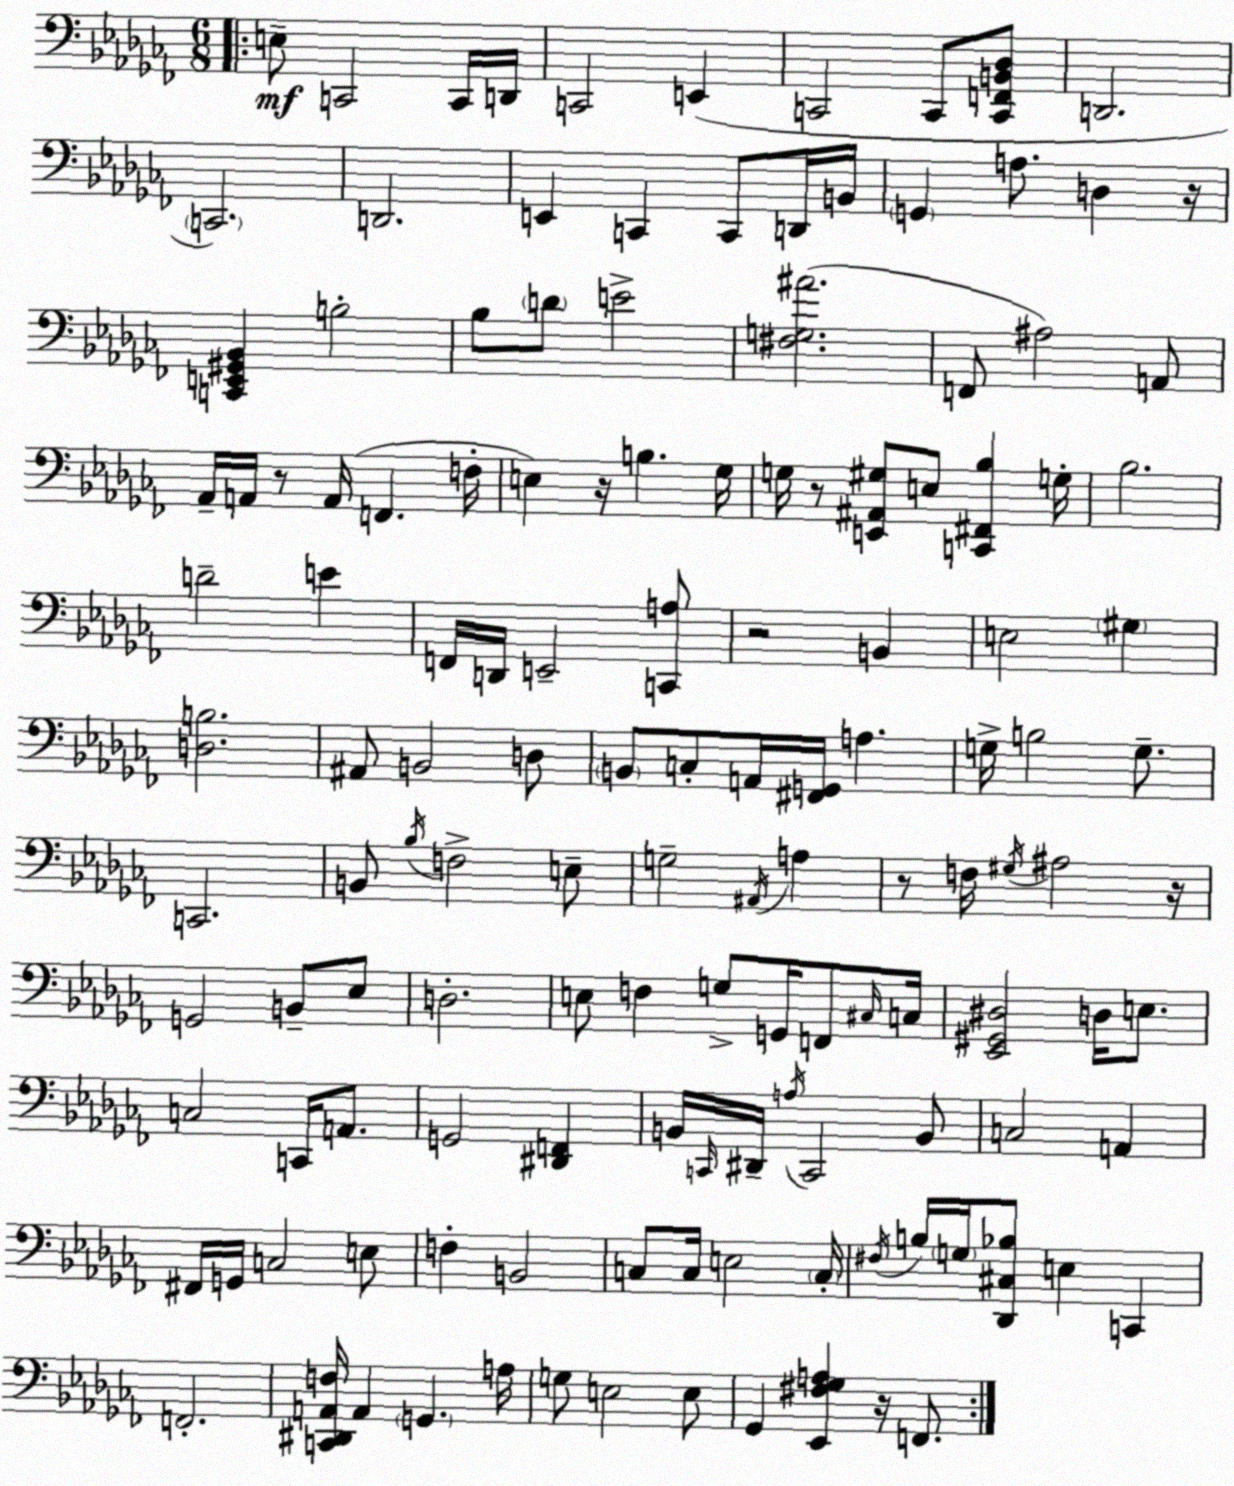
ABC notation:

X:1
T:
M:6/8
L:1/8
K:Abm clef=bass
|: !mf!!tenuto!=E, =C,,4 =C,,/2 =D,,/2 | =C,,4 (=E,,2 | =C,,4 =C,, [=C,,=F,,=B,,D,] | =D,,6 |
=C,,6) | =D,,6 | =E,,2 =C,,2 =C,, =D,,/2 =B,,/2 | =G,,2 =A,3/2 =D,2 z/2 |
[=C,,=E,,^G,,B,,]2 .=B,4 | B, =D !accent!=E4 | ([^F,=G,^A]6 | =F,, ^A,4) =A,, |
!tenuto!A,,/2 =A,,/2 z (=A,,/2 =F,,3 .=F,/2 | =E,2) z/2 =B,3 G,/2 | =G,/2 z [=E,,^A,,^G,] =E, [=C,,^F,,B,]2 .=G,/2 | B,6 |
!tenuto!=D4 =E2 | =F,,/2 =D,,/2 !tenuto!=E,,4 [=C,,=A,] | z4 =B,,2 | =E,4 ^G,2 |
[=D,=B,]6 | ^A,, =B,,4 =D, | =B,, .=C, =A,,/2 [^F,,=G,,]/2 =A,3 | !accent!=G,/2 =B,4 !tenuto!=G,3/2 |
=C,,6 | =B,, {/_B,/2} !accent!=F,4 !tenuto!=E, | !tenuto!=G,4 {/^A,,/2} =A,2 | z =F,/2 {/^G,/2} ^A,4 z/2 |
=G,,4 !tenuto!=B,, E, | .=D,6 | =E, =F,2 !accent!=G, =G,,/2 =F,, {^C,/2} =C,/2 | [E,,^G,,^D,]4 =D,/2 =E,3/2 |
=C,4 =C,,/2 =A,,3/2 | =G,,4 [^D,,=F,,]2 | =B,,/2 {=C,,/2} !tenuto!^D,,/2 {/=A,/2} =C,,4 =B,, | =C,4 =A,,2 |
^F,,/2 =G,,/2 =C,4 =E, | .=F,2 =B,,4 | =C, =C,/2 =E,4 .=C,/2 | {/^F,/2} =B,/2 =G,/2 [D,,^C,_B,] =E,2 =C,,2 |
.=F,,6 | [=C,,^D,,=A,,=F,]/2 =A,,2 =G,,3 =A,/2 | =G, =E,4 =E, | G,,2 [E,,^F,G,=A,]2 z/2 =F,,3/2 :|